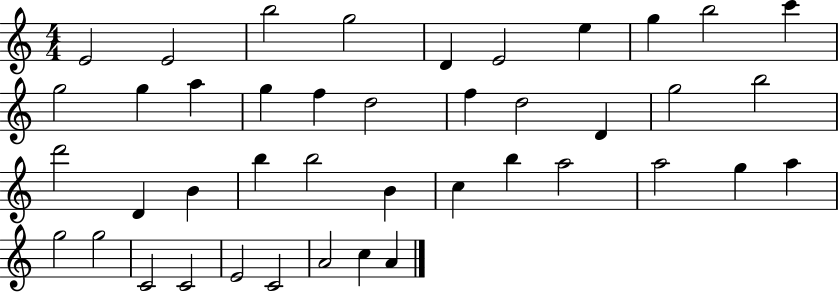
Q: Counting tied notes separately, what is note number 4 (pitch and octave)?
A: G5